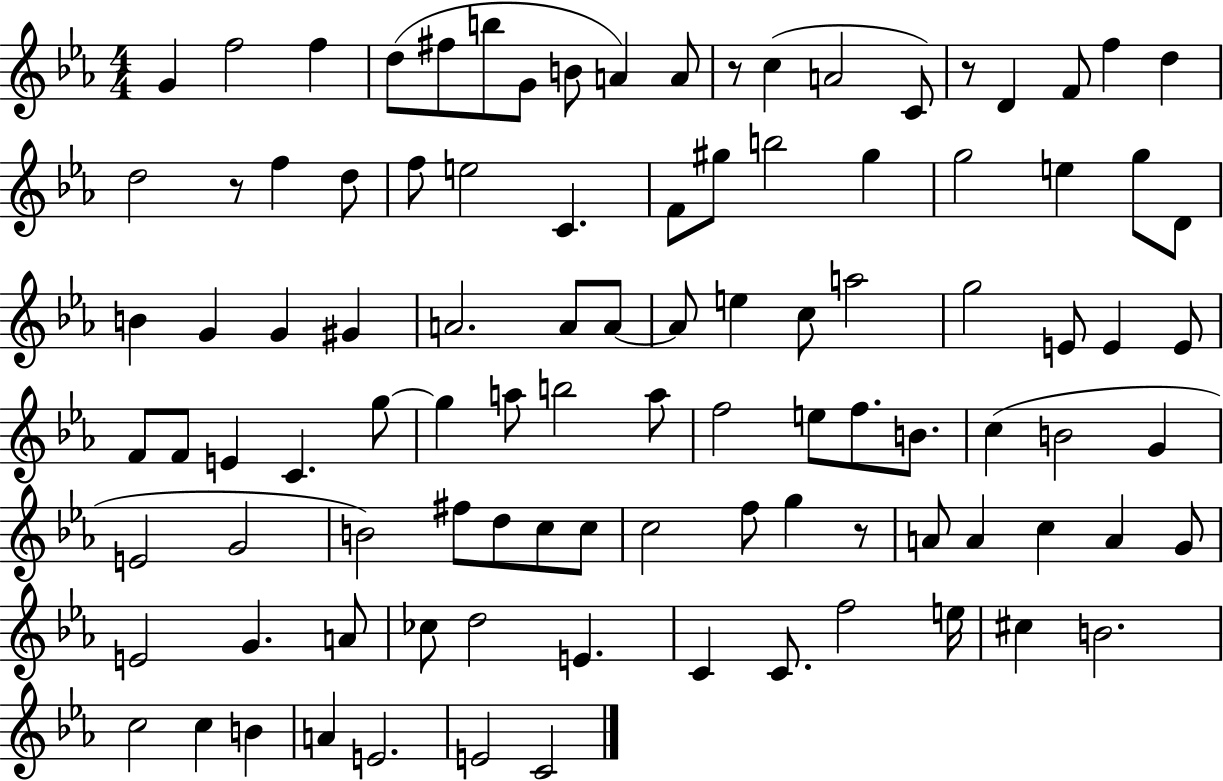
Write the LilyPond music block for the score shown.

{
  \clef treble
  \numericTimeSignature
  \time 4/4
  \key ees \major
  g'4 f''2 f''4 | d''8( fis''8 b''8 g'8 b'8 a'4) a'8 | r8 c''4( a'2 c'8) | r8 d'4 f'8 f''4 d''4 | \break d''2 r8 f''4 d''8 | f''8 e''2 c'4. | f'8 gis''8 b''2 gis''4 | g''2 e''4 g''8 d'8 | \break b'4 g'4 g'4 gis'4 | a'2. a'8 a'8~ | a'8 e''4 c''8 a''2 | g''2 e'8 e'4 e'8 | \break f'8 f'8 e'4 c'4. g''8~ | g''4 a''8 b''2 a''8 | f''2 e''8 f''8. b'8. | c''4( b'2 g'4 | \break e'2 g'2 | b'2) fis''8 d''8 c''8 c''8 | c''2 f''8 g''4 r8 | a'8 a'4 c''4 a'4 g'8 | \break e'2 g'4. a'8 | ces''8 d''2 e'4. | c'4 c'8. f''2 e''16 | cis''4 b'2. | \break c''2 c''4 b'4 | a'4 e'2. | e'2 c'2 | \bar "|."
}